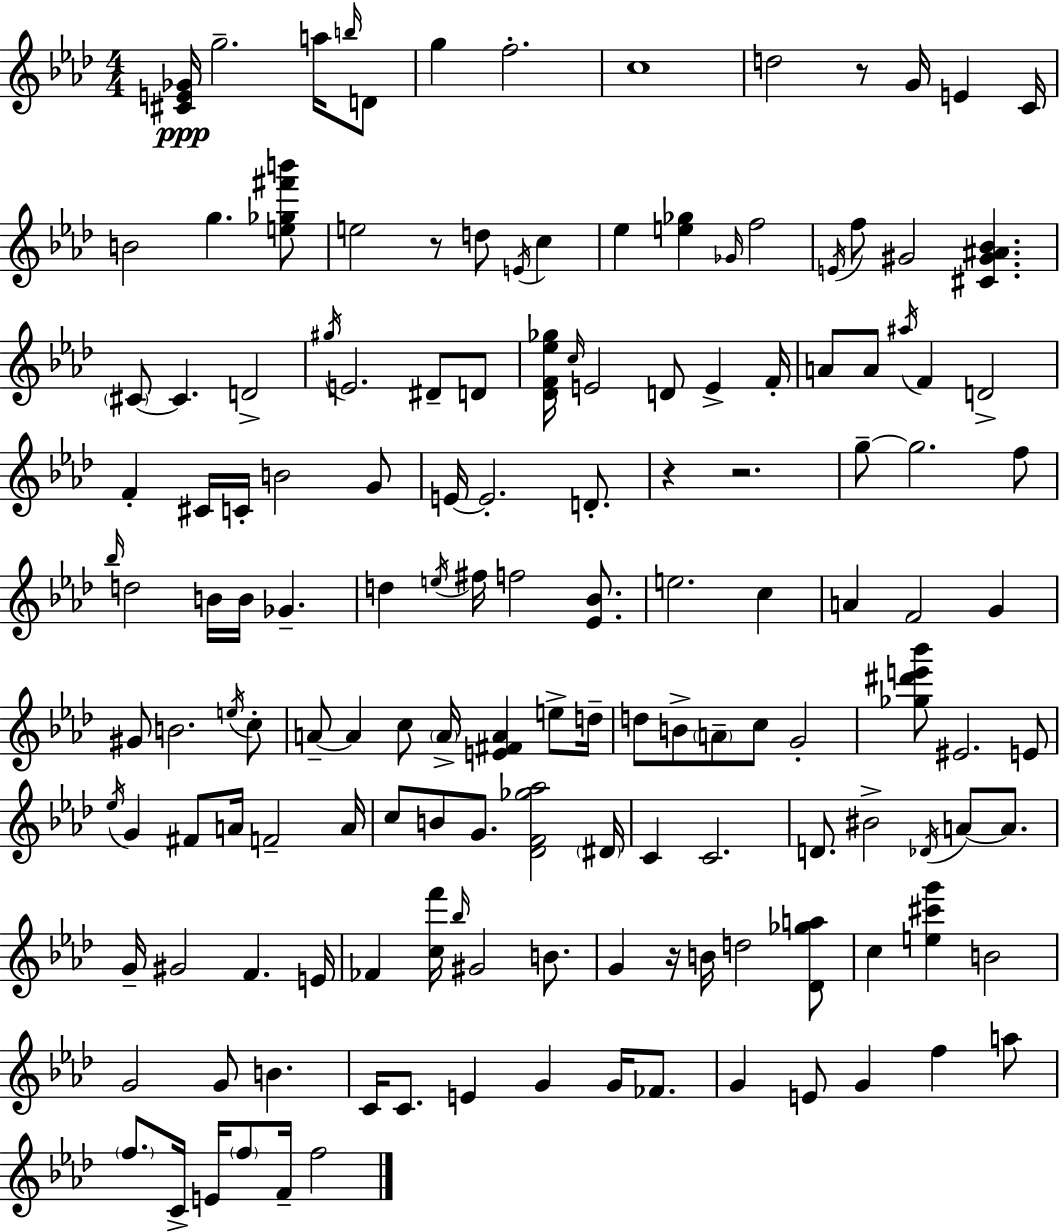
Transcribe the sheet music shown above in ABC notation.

X:1
T:
M:4/4
L:1/8
K:Fm
!ppp![^C=E_G]/2 !tenuto!=g6 =a/2 {=b/2} =D | g2 .f6 | c8 | =d4 z G/2 =E2 C/2 |
=B4 g3 [=e_g^f'=b'] | =e4 z =d {/=E/2} c2 | e2 [=e_g]2 {_G/2} f4 | {/=E/2} f ^G4 [^C^G^AB]3 |
^C- ^C3 !accent!=D4 | {/^g/2} =E6 !tenuto!^D =D | [DFe_g]/2 {c/2} =E4 =D !accent!=E2 .F/2 | =A =A {/^a/2} F2 !accent!=D4 |
.F2 ^C/2 .=C/2 =B4 G | =E/2- .=E6 .=D3/2 | z2 z6 | !tenuto!g- g6 f |
{b/2} =d4 =B/2 =B/2 !tenuto!_G3 | =d2 {/=e/2} ^f/2 =f4 [_EB]3/2 | =e6 c2 | =A2 F4 G2 |
^G =B6 {/=e/2} .c | !tenuto!=A- =A2 c !accent!=A/2 [=E^F=A]2 !accent!=e !tenuto!=d/2 | =d !accent!=B !tenuto!=A c .G4 | [_g^d'=e'b'] ^E6 =E |
{/e/2} G2 ^F =A/2 !tenuto!=F4 =A/2 | c =B G3/2 [DF_ga]4 ^D/2 | C2 C6 | =D3/2 !accent!^B4 {/_D/2} =A- =A3/2 |
!tenuto!G/2 ^G4 F3 =E/2 | _F2 [c=f']/2 {b/2} ^G4 =B3/2 | G2 z/2 =B/2 =d4 [_D_g=a] | c2 [=e^c'g']2 =B4 |
G4 G =B3 | C/2 C3/2 =E2 G2 G/2 _F3/2 | G2 =E G2 f2 =a | f3/2 !accent!C/2 =E/2 f !tenuto!F/2 f4 |]